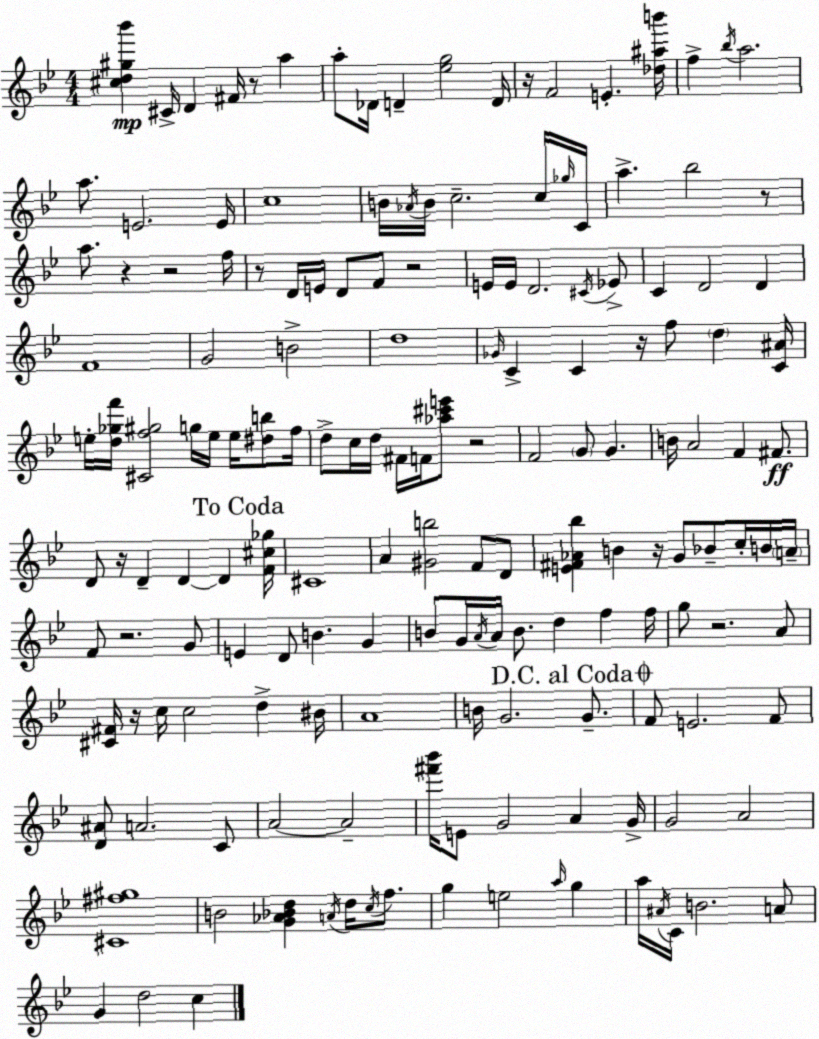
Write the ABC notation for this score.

X:1
T:
M:4/4
L:1/8
K:Gm
!mp![^cd^gb']2 !accent!^C/2 D2 ^F/2 z a2 | .a _D/2 !tenuto!=D2 [eg]4 =D/2 | z/2 F4 .=E3 [_d^a=b']/2 | !accent!f2 {/b/2} a6 |
a3/2 =E6 =E/2 | c8 | =B/2 {/_A/2} =B/2 !tenuto!c6 c/2 {_g/2} C/2 | !accent!a3 b4 z |
a3/2 z2 z4 f/2 | z D/2 =E/2 D F z4 | =E/2 =E/2 D6 {/^C/2} !accent!_E | C2 D4 D2 |
F8 | G4 !accent!=B4 | d8 | {_G/2} !accent!C2 C2 z/2 f d2 [C^A]/2 |
.=e/2 [d_gf']/2 [^Cf^g]4 =g/2 =e/2 =e/2 [^d=b] f/2 | !accent!d c/2 d/2 ^F/2 =F/2 [_a^c'=e'] z4 | F4 G G3 | =B/2 A4 F2 !ff!^F3/2 |
D z/2 !tenuto!D2 D2- D2 [F^c_g]/2 "^To Coda"| ^C8 | A2 [^G=b]4 F D | [=E^F_Ab]2 =B2 z/2 G !tenuto!_B .c/2 =B/2 !tenuto!=A/2 |
F z6 G | =E2 D =B3 G2 | =B G/2 {/A/2} A/2 =B3/2 d2 f2 f/2 | g z6 A |
[^C^F]/2 z/2 =c/2 =c4 !accent!d2 ^B/2 | A8 | =B/2 G6 !tenuto!G3/2 "^D.C. al Coda"| !coda!F =E6 F |
[D^A] =A6 C | A4- !tenuto!A4 | [^f'b']/2 =E G4 A2 !accent!G/2 | G4 A4 |
[^C^f^g]8 | =B4 [G_A_Bd]2 {/=A/2} d/2 {/c/2} f3/2 | g2 =e4 {a/2} g2 | a/2 {/^A/2} C/2 =B6 =A |
G2 d4 c2 |]